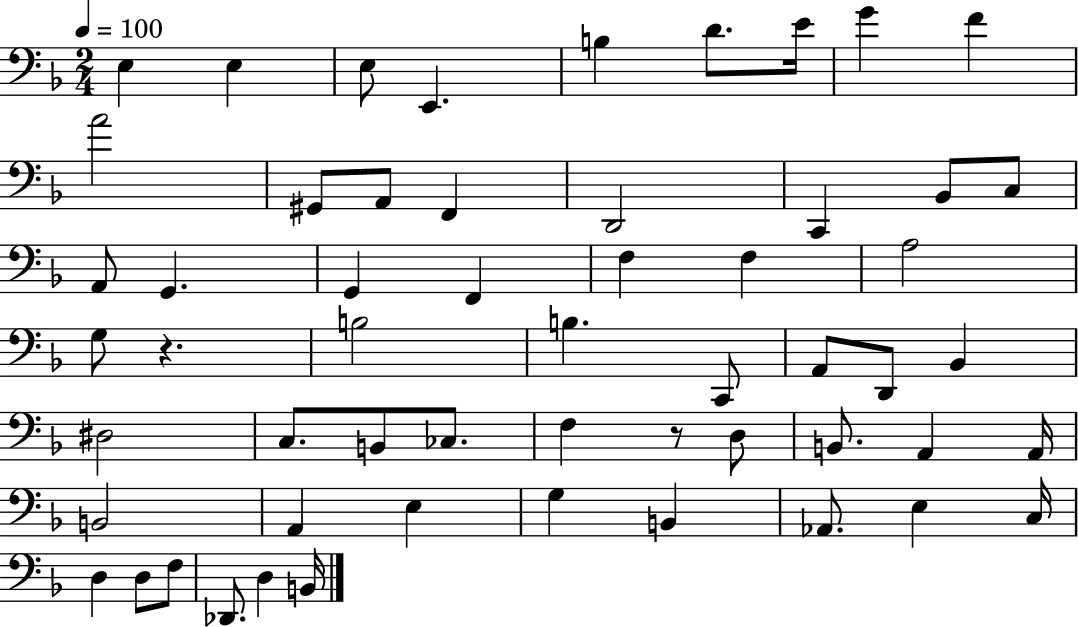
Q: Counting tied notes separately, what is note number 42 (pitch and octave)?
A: A2